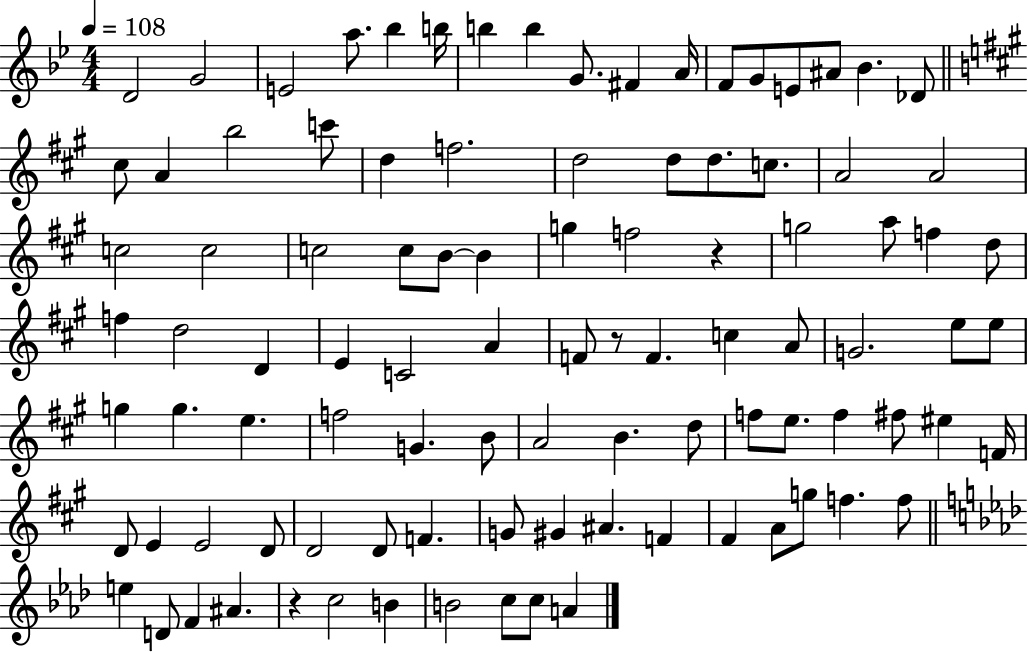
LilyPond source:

{
  \clef treble
  \numericTimeSignature
  \time 4/4
  \key bes \major
  \tempo 4 = 108
  d'2 g'2 | e'2 a''8. bes''4 b''16 | b''4 b''4 g'8. fis'4 a'16 | f'8 g'8 e'8 ais'8 bes'4. des'8 | \break \bar "||" \break \key a \major cis''8 a'4 b''2 c'''8 | d''4 f''2. | d''2 d''8 d''8. c''8. | a'2 a'2 | \break c''2 c''2 | c''2 c''8 b'8~ b'4 | g''4 f''2 r4 | g''2 a''8 f''4 d''8 | \break f''4 d''2 d'4 | e'4 c'2 a'4 | f'8 r8 f'4. c''4 a'8 | g'2. e''8 e''8 | \break g''4 g''4. e''4. | f''2 g'4. b'8 | a'2 b'4. d''8 | f''8 e''8. f''4 fis''8 eis''4 f'16 | \break d'8 e'4 e'2 d'8 | d'2 d'8 f'4. | g'8 gis'4 ais'4. f'4 | fis'4 a'8 g''8 f''4. f''8 | \break \bar "||" \break \key f \minor e''4 d'8 f'4 ais'4. | r4 c''2 b'4 | b'2 c''8 c''8 a'4 | \bar "|."
}